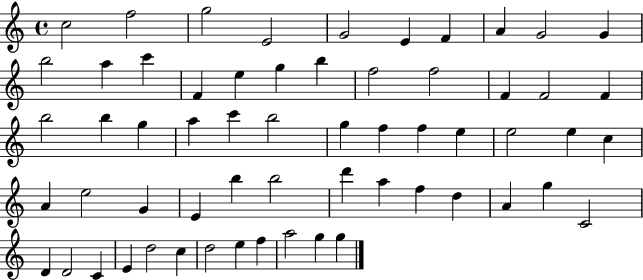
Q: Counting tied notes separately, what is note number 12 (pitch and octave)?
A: A5